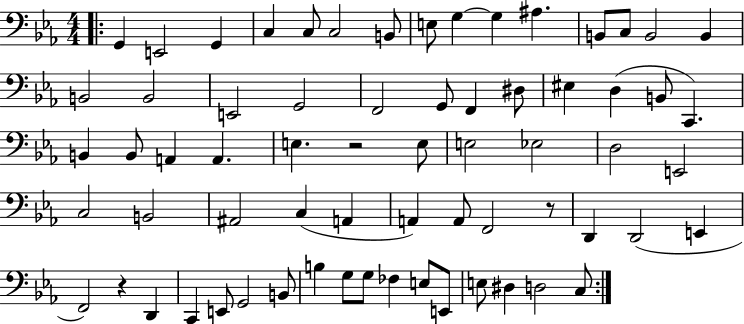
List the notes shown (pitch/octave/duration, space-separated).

G2/q E2/h G2/q C3/q C3/e C3/h B2/e E3/e G3/q G3/q A#3/q. B2/e C3/e B2/h B2/q B2/h B2/h E2/h G2/h F2/h G2/e F2/q D#3/e E#3/q D3/q B2/e C2/q. B2/q B2/e A2/q A2/q. E3/q. R/h E3/e E3/h Eb3/h D3/h E2/h C3/h B2/h A#2/h C3/q A2/q A2/q A2/e F2/h R/e D2/q D2/h E2/q F2/h R/q D2/q C2/q E2/e G2/h B2/e B3/q G3/e G3/e Fb3/q E3/e E2/e E3/e D#3/q D3/h C3/e